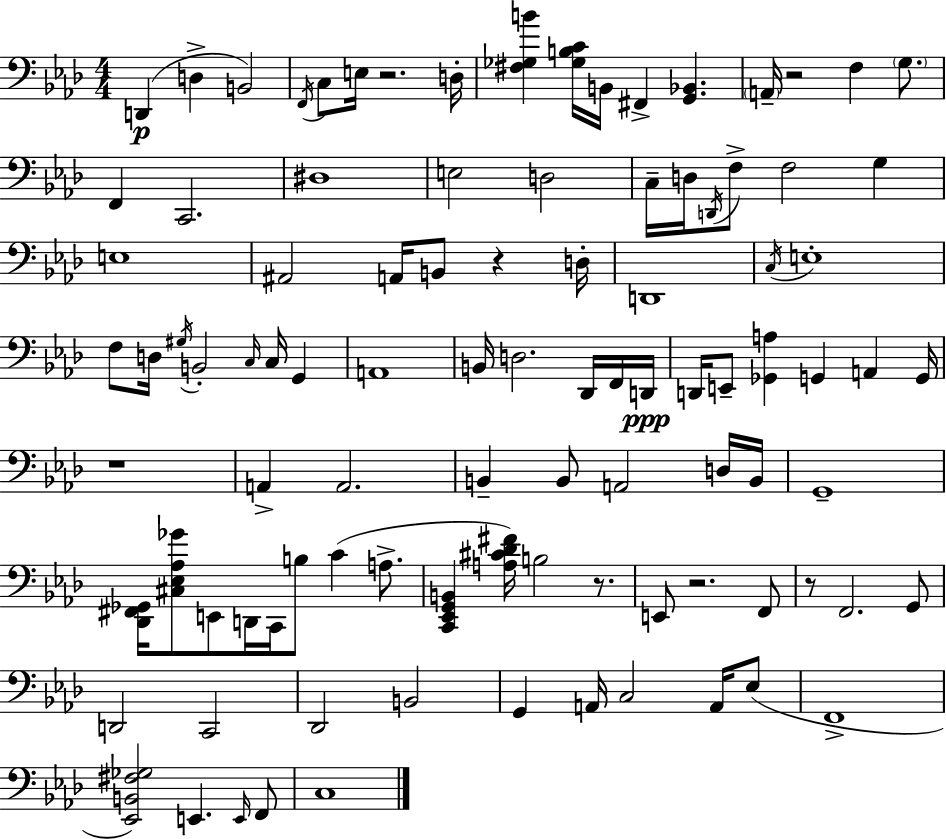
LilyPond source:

{
  \clef bass
  \numericTimeSignature
  \time 4/4
  \key aes \major
  d,4(\p d4-> b,2) | \acciaccatura { f,16 } c8 e16 r2. d16-. | <fis ges b'>4 <ges b c'>16 b,16 fis,4-> <g, bes,>4. | \parenthesize a,16-- r2 f4 \parenthesize g8. | \break f,4 c,2. | dis1 | e2 d2 | c16-- d16 \acciaccatura { d,16 } f8-> f2 g4 | \break e1 | ais,2 a,16 b,8 r4 d16-. | d,1 | \acciaccatura { c16 } e1-. | \break f8 d16 \acciaccatura { gis16 } b,2-. \grace { c16 } c16 g,4 | a,1 | b,16 d2. des,16 f,16 d,16\ppp | d,16 e,8-- <ges, a>4 g,4 a,4 g,16 | \break r1 | a,4-> a,2. | b,4-- b,8 a,2 d16 b,16 | g,1-- | \break <des, fis, ges,>16 <cis ees aes ges'>8 e,8 d,16 c,16 b8 c'4( a8.-> | <c, ees, g, b,>4 <a cis' des' fis'>16) b2 r8. | e,8 r2. f,8 | r8 f,2. g,8 | \break d,2 c,2 | des,2 b,2 | g,4 a,16 c2 a,16 ees8( | f,1-> | \break <ees, b, fis ges>2) e,4. \grace { e,16 } f,8 | c1 | \bar "|."
}